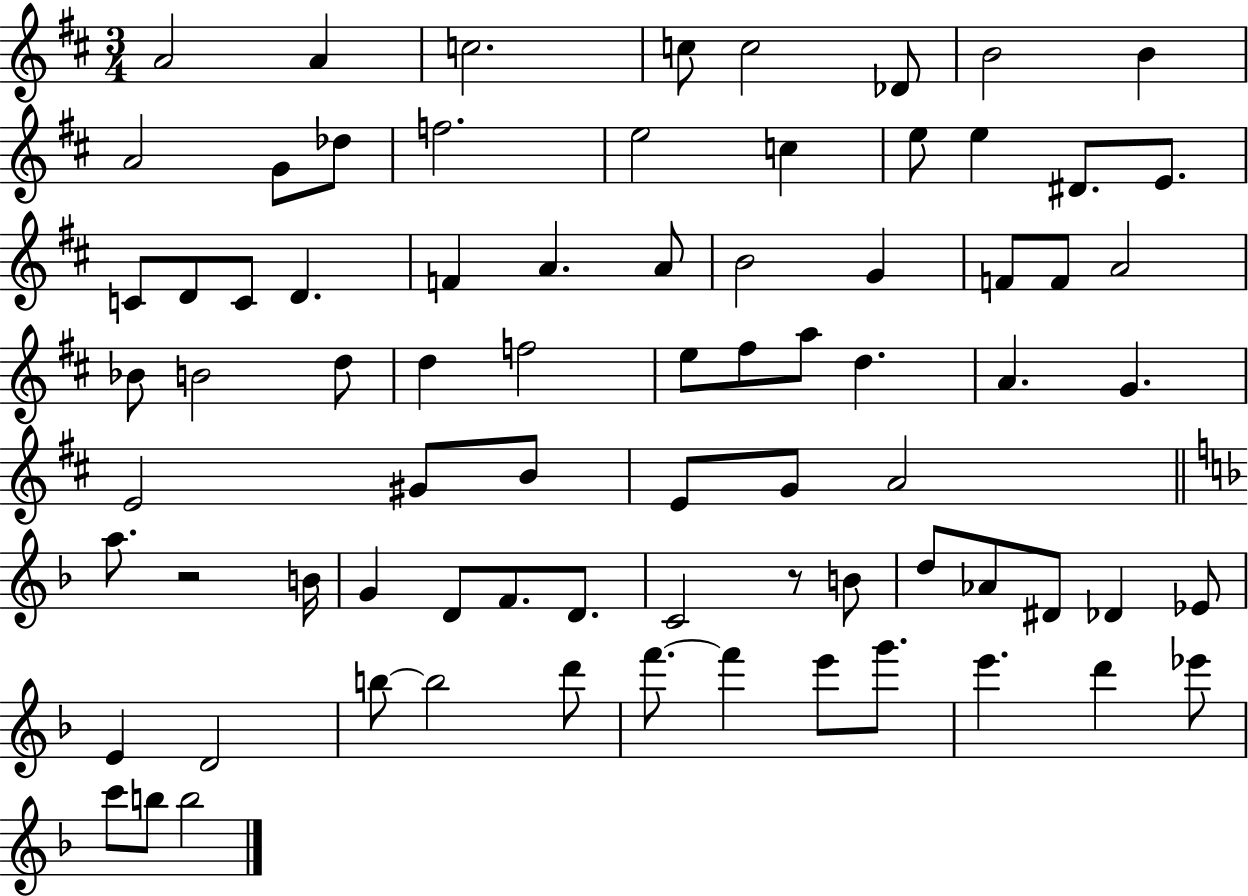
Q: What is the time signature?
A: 3/4